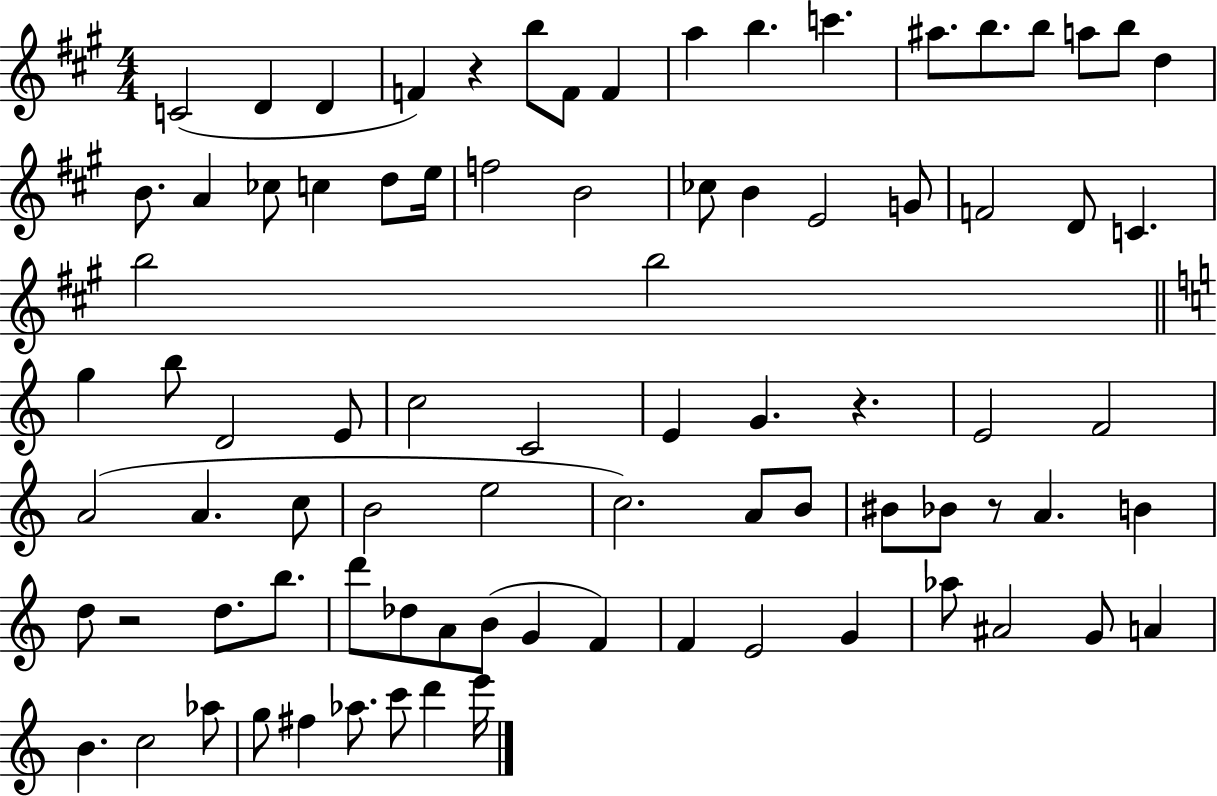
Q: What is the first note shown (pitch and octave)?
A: C4